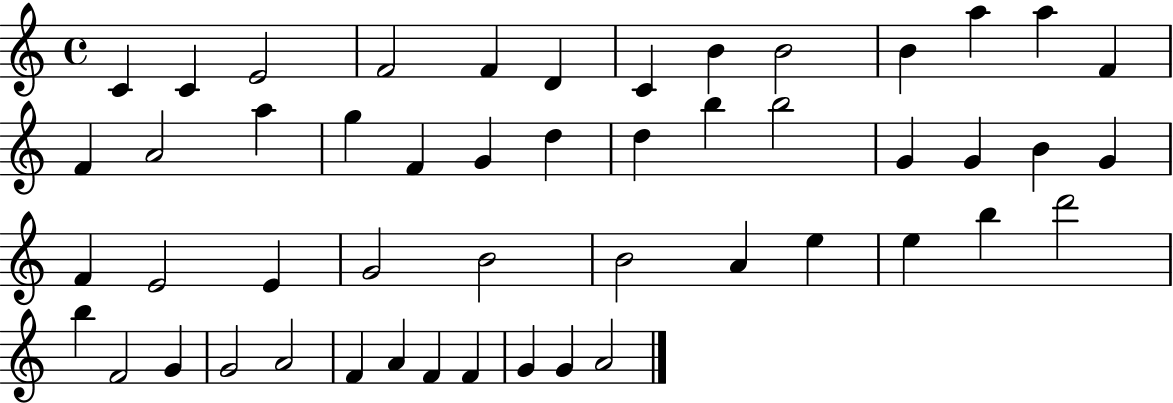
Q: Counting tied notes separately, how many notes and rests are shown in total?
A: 50